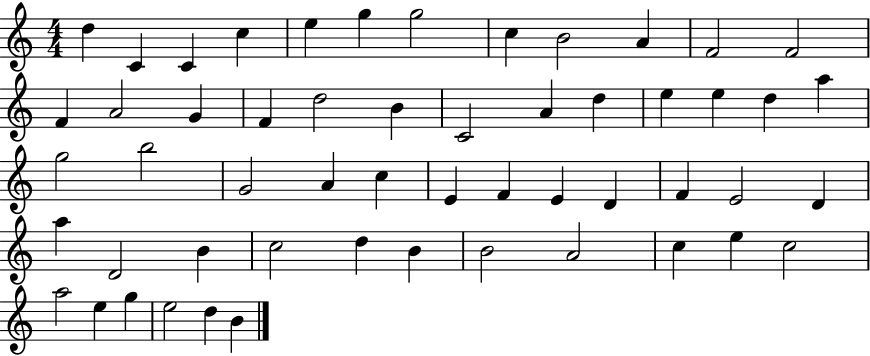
D5/q C4/q C4/q C5/q E5/q G5/q G5/h C5/q B4/h A4/q F4/h F4/h F4/q A4/h G4/q F4/q D5/h B4/q C4/h A4/q D5/q E5/q E5/q D5/q A5/q G5/h B5/h G4/h A4/q C5/q E4/q F4/q E4/q D4/q F4/q E4/h D4/q A5/q D4/h B4/q C5/h D5/q B4/q B4/h A4/h C5/q E5/q C5/h A5/h E5/q G5/q E5/h D5/q B4/q